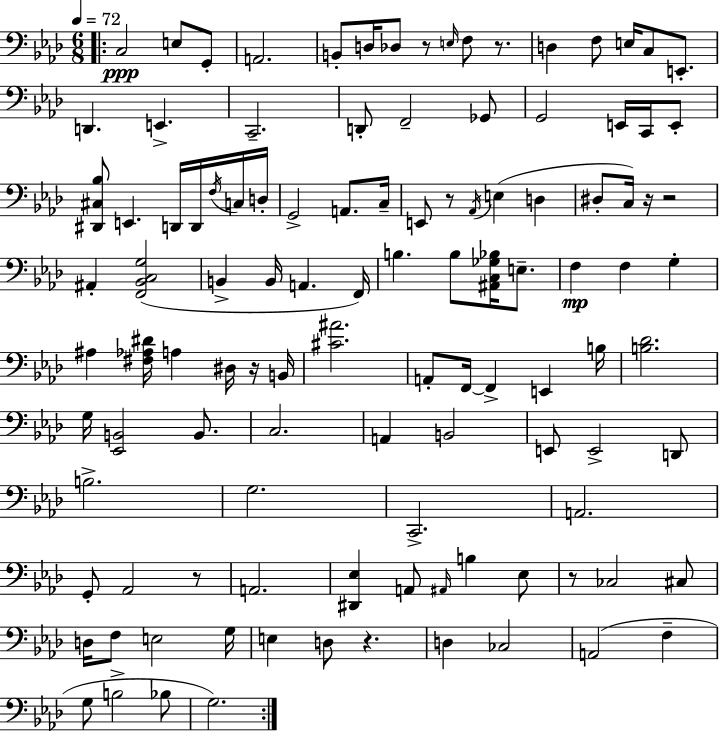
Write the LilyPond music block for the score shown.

{
  \clef bass
  \numericTimeSignature
  \time 6/8
  \key f \minor
  \tempo 4 = 72
  \repeat volta 2 { \bar ".|:" c2\ppp e8 g,8-. | a,2. | b,8-. d16 des8 r8 \grace { e16 } f8 r8. | d4 f8 e16 c8 e,8.-. | \break d,4. e,4.-> | c,2.-- | d,8-. f,2-- ges,8 | g,2 e,16 c,16 e,8-. | \break <dis, cis bes>8 e,4. d,16 d,16 \acciaccatura { f16 } c16 d16-. | g,2-> a,8. c16-- | e,8 r8 \acciaccatura { aes,16 } e4( d4 | dis8-. c16) r16 r2 | \break ais,4-. <f, bes, c g>2( | b,4-> b,16 a,4. f,16) | b4. b8 <ais, c ges bes>16 e8.-- | f4\mp f4 g4-. | \break ais4 <fis aes dis'>16 a4 dis16 r16 b,16 | <cis' ais'>2. | a,8-. f,16~ f,4-> e,4 b16 | <b des'>2. | \break g16 <ees, b,>2 b,8. | c2. | a,4 b,2 | e,8 e,2-> d,8 | \break b2.-> | g2. | c,2.-> | a,2. | \break g,8-. aes,2 r8 | a,2. | <dis, ees>4 a,8 \grace { ais,16 } b4 ees8 | r8 ces2 cis8 | \break d16 f8 e2 g16 | e4 d8 r4. | d4 ces2 | a,2( f4-- | \break g8 b2-> bes8 | g2.) | }
}